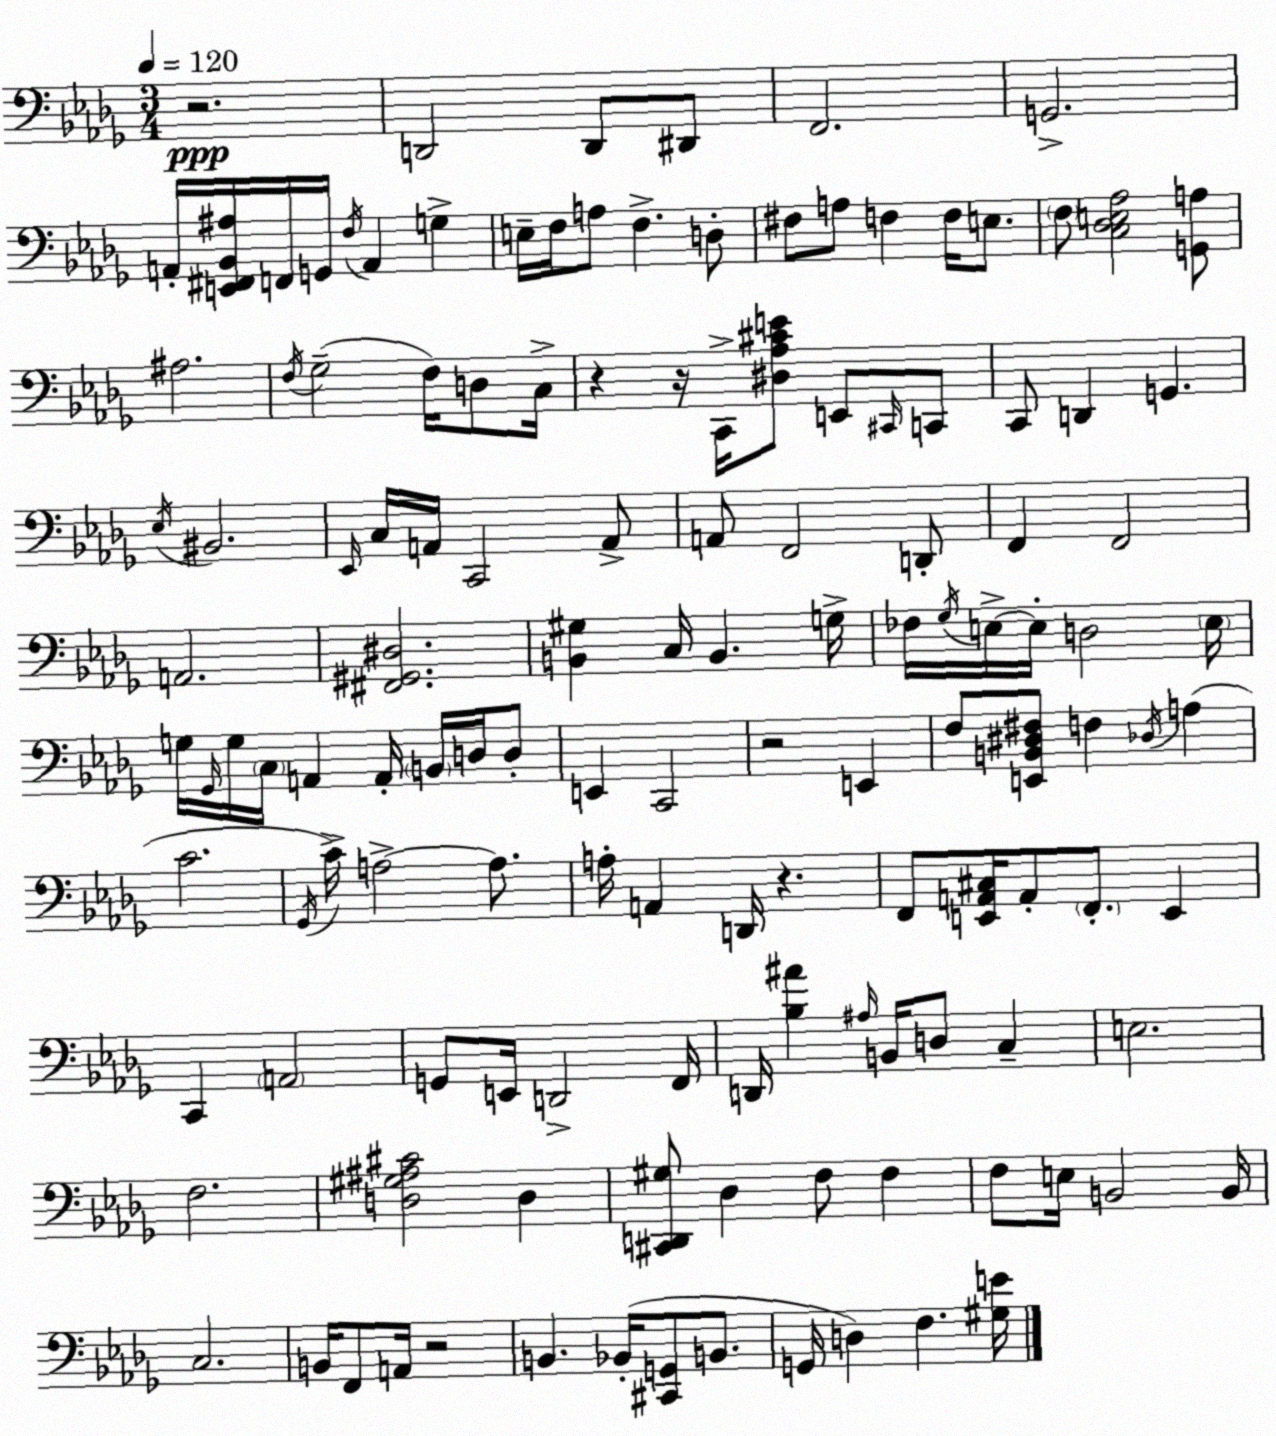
X:1
T:
M:3/4
L:1/8
Q:1/4=120
K:Bbm clef=bass
!ppp!z6 | =D,,4 =D,, ^D,, | F,,6 | !accent!=G,,6 |
.=A,,/2 [=E,,^F,,B,,^A,]/2 =F,,/2 =G,,/2 {/=F,/2} =A,,2 !accent!=G,2 | !tenuto!=E,/2 F,/2 =A, !accent!F,3 .=D, | ^F, =A, =F,2 =F,/2 =E,3/2 | F, [C,D,=E,A,]4 [=G,,=A,] |
^A,6 | {/F,/2} (!tenuto!G,4 F,/2) =D, !accent!C,/2 | z2 z/2 !accent!C,,/2 [^D,A,^C=E] =E,, {^C,,/2} =C,, | C,, =D,,2 =G,,3 |
{/E,/2} ^B,,6 | {E,,/2} C,/2 =A,,/2 C,,4 !accent!=A,, | =A,, F,,4 .=D,, | F,,2 F,,4 |
=A,,6 | [^F,,^G,,^D,]6 | [=B,,^G,]2 C,/2 =B,,3 !accent!=G,/2 | _F,/2 {/G,/2} !accent!=E,/2- .=E,/2 =D,4 =E,/2 |
=G,/2 {_G,,/2} =G,/2 C,/2 =A,,2 .=A,,/2 =B,,/2 =D,/2 .=D, | =E,,2 C,,4 | z4 =E,,2 | F, [=E,,=B,,^D,^F,] =F,2 {/_D,/2} (=A,2 |
C6 | {/G,,/2} !accent!C/2) !accent!=A,4- =A,3/2 | .=A,/2 =A,,2 =D,,/2 z3 | F,, [=E,,=A,,^C,]/2 .=A,, .F,,3/2 =E,,2 |
C,,2 =A,,4 | =G,, =E,,/2 !accent!=D,,4 F,,/2 | =D,,/2 [B,^A]2 {^A,/2} =B,,/2 =D, !tenuto!C,2 | =E,6 |
F,6 | [=D,^G,^A,^C]4 =D,2 | [^C,,=D,,^G,] _D,2 F, F,2 | F, =E,/2 =B,,4 =B,,/2 |
C,6 | =B,,/2 F,, =A,,/2 z4 | =B,,3 (._B,,/2 [^C,,=G,,] =B,,3/2 | =G,,/2 =D,2) F,3 [^G,=E]/2 |]